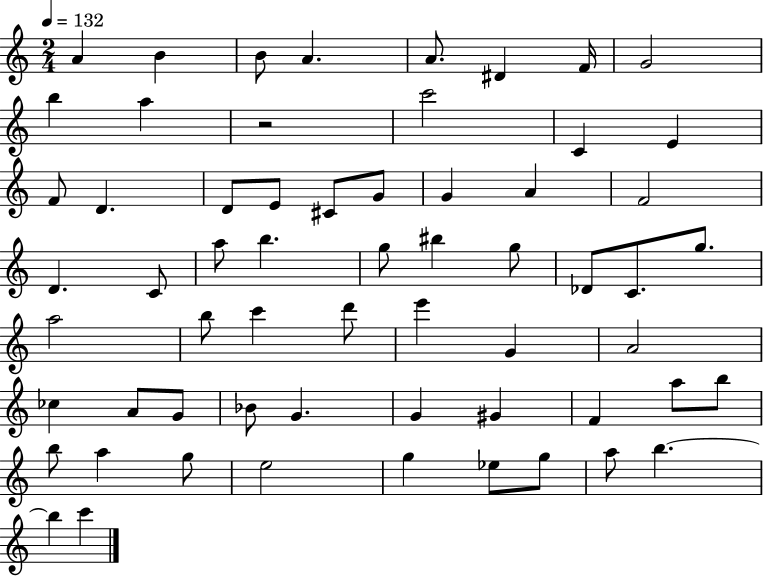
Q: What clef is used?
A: treble